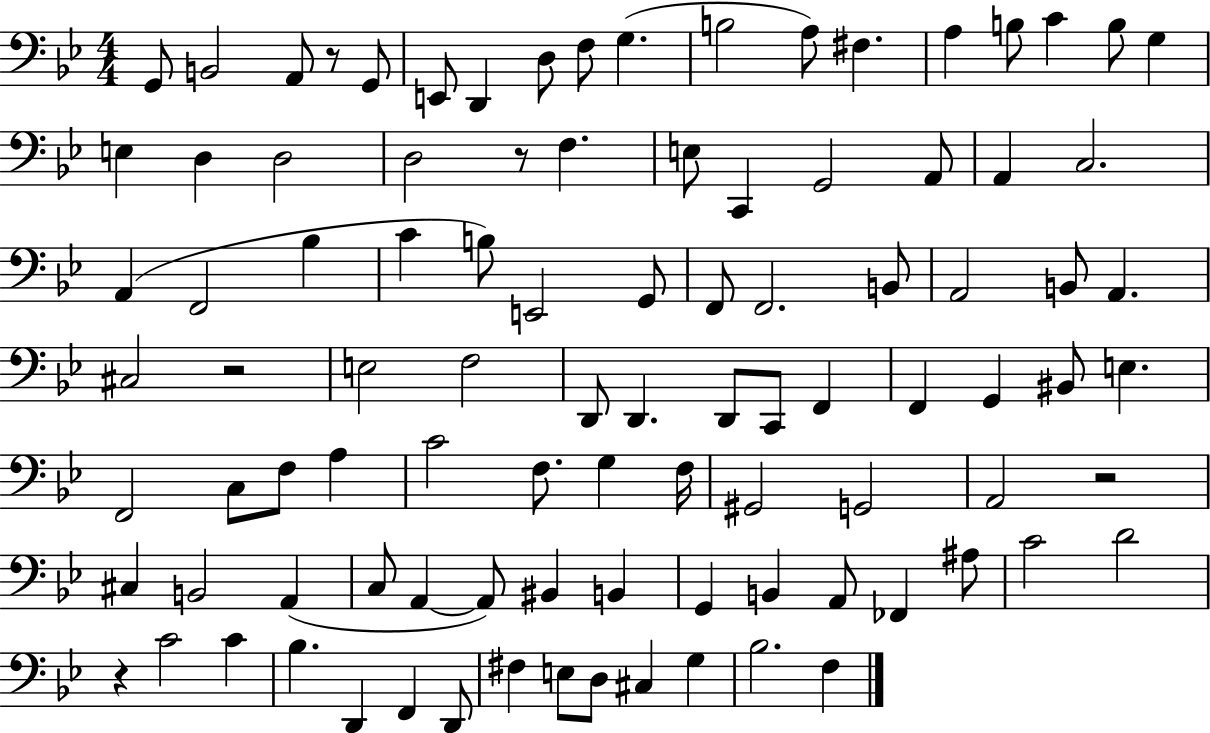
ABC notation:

X:1
T:
M:4/4
L:1/8
K:Bb clef=bass
G,, =B,,4 A,, z G,, | =E,, D,,2 D, F, (G,3 | =B,4 A,) ^F,3 | A,2 =B, C2 =B, G,2 |
=E,2 D,2 D,4 | D,4 z F,3 | =E, C,,2 G,,4 A,, | A,,2 C,6 |
(A,,2 F,,4 B,2 | C2 =B,) =E,,4 G,, | F,, F,,6 =B,, | A,,4 =B,, A,,3 |
^C,4 z4 | =E,4 F,4 | D,, D,,3 D,, C,, F,,2 | F,,2 G,,2 ^B,, =E,3 |
F,,4 C, F, A,2 | C4 F,3/2 G,2 F,/2 | ^G,,4 =G,,4 | A,,4 z4 |
^C,2 =B,,4 (A,,2 | C, A,,2- A,,) ^B,,2 =B,,2 | G,,2 =B,,2 A,, _F,,2 ^A, | C4 D4 |
z2 C4 C2 | B,3 D,,2 F,,2 D,, | ^F,2 =E, D, ^C,2 G,2 | B,6 F,2 |]